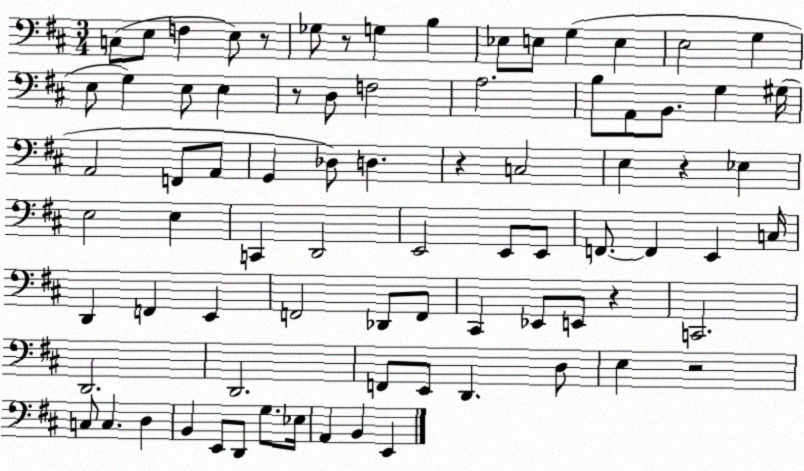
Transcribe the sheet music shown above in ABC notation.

X:1
T:
M:3/4
L:1/8
K:D clef=bass
(=C, E, =F,2 E,) z | _G, z =G,2 B,2 | _E, =E, (G,2 =E,2 | E,4 G,2 |
E, G,2) E, E,2 | z D, =F,4 | A,6 | B, A,, B,,3/2 G,2 (^G,/2 |
A,,4 =F,, A,, | G,,2 _D,) =D,3 | z2 =C,4 | E,2 z2 _E,2 |
E,4 E,2 | =C,,2 D,,4 | E,,4 E,, E,, | =F,,3/2- =F,,2 E,,2 =C,/2 |
D,,2 =F,,2 E,,2 | =F,,4 _D,, =F,, | C,,2 _E,, =E,, z2 | =C,,6 |
D,,6 | D,,6 | =F,, E,, D,,3 D, | E,2 z4 |
=C, =C,3 D,2 | B,,2 E,, D,, G,3/2 _E,/2 | A,,2 B,,2 E,,2 |]